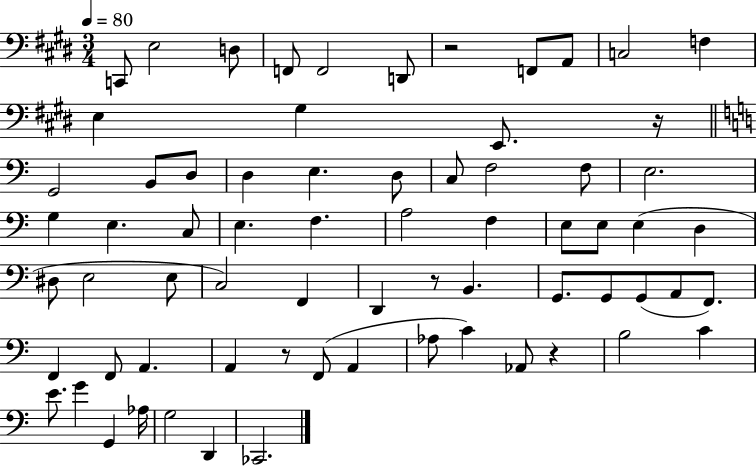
{
  \clef bass
  \numericTimeSignature
  \time 3/4
  \key e \major
  \tempo 4 = 80
  c,8 e2 d8 | f,8 f,2 d,8 | r2 f,8 a,8 | c2 f4 | \break e4 gis4 e,8. r16 | \bar "||" \break \key a \minor g,2 b,8 d8 | d4 e4. d8 | c8 f2 f8 | e2. | \break g4 e4. c8 | e4. f4. | a2 f4 | e8 e8 e4( d4 | \break dis8 e2 e8 | c2) f,4 | d,4 r8 b,4. | g,8. g,8 g,8( a,8 f,8.) | \break f,4 f,8 a,4. | a,4 r8 f,8( a,4 | aes8 c'4) aes,8 r4 | b2 c'4 | \break e'8. g'4 g,4 aes16 | g2 d,4 | ces,2. | \bar "|."
}